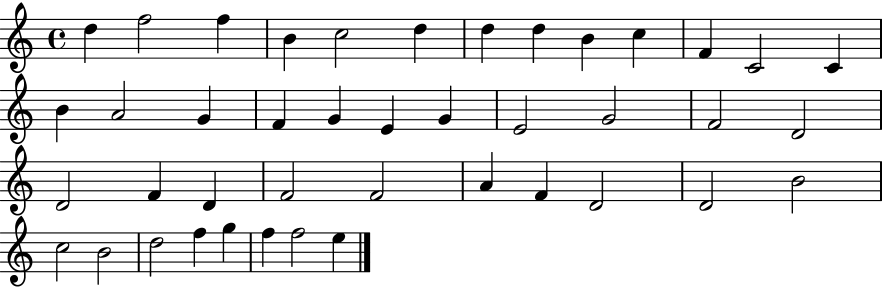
{
  \clef treble
  \time 4/4
  \defaultTimeSignature
  \key c \major
  d''4 f''2 f''4 | b'4 c''2 d''4 | d''4 d''4 b'4 c''4 | f'4 c'2 c'4 | \break b'4 a'2 g'4 | f'4 g'4 e'4 g'4 | e'2 g'2 | f'2 d'2 | \break d'2 f'4 d'4 | f'2 f'2 | a'4 f'4 d'2 | d'2 b'2 | \break c''2 b'2 | d''2 f''4 g''4 | f''4 f''2 e''4 | \bar "|."
}